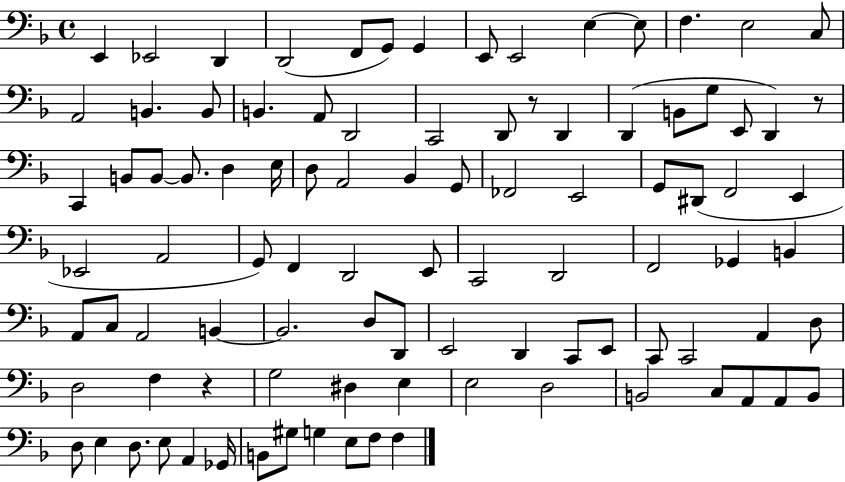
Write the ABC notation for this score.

X:1
T:
M:C
L:1/8
K:F clef=bass
E,,2 _E,,4 D,,2 | (D,,4 F,, G,,) G,,2 | E,, E,,4 E,2- E, | F,3 E,4 C, |
A,,4 =B,,3 =B,, | =B,,3 A,, D,,4 | C,,4 D,, z D,,2 | (D,,2 =B,, G, E,, D,,2) z |
C,,2 =B,, =B,,- =B,,3/2 D,2 E,/2 | D, A,,4 B,,2 G,, | _F,,4 E,,4 | G,, (^D,, F,,4 E,,2 |
_E,,4 A,,4 | G,,) F,,2 D,,4 E,, | C,,4 D,,4 | F,,4 _G,,2 =B,,2 |
A,, C, A,,4 =B,,2- | =B,,6 D, D,, | E,,4 D,,2 C,, E,, | C,, C,,4 A,,2 D, |
D,4 F,2 z2 | G,4 ^D,2 E,2 | E,4 D,4 | =B,,4 C, A,, A,, =B,, |
D, E,2 D,3/2 E, A,,2 _G,,/2 | =B,, ^G, =G,2 E, F, F,2 |]